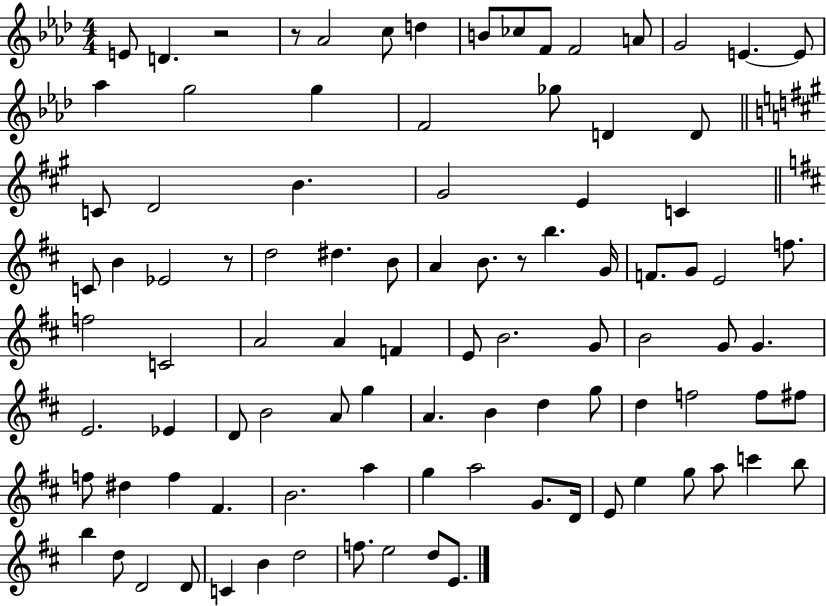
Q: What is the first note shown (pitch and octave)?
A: E4